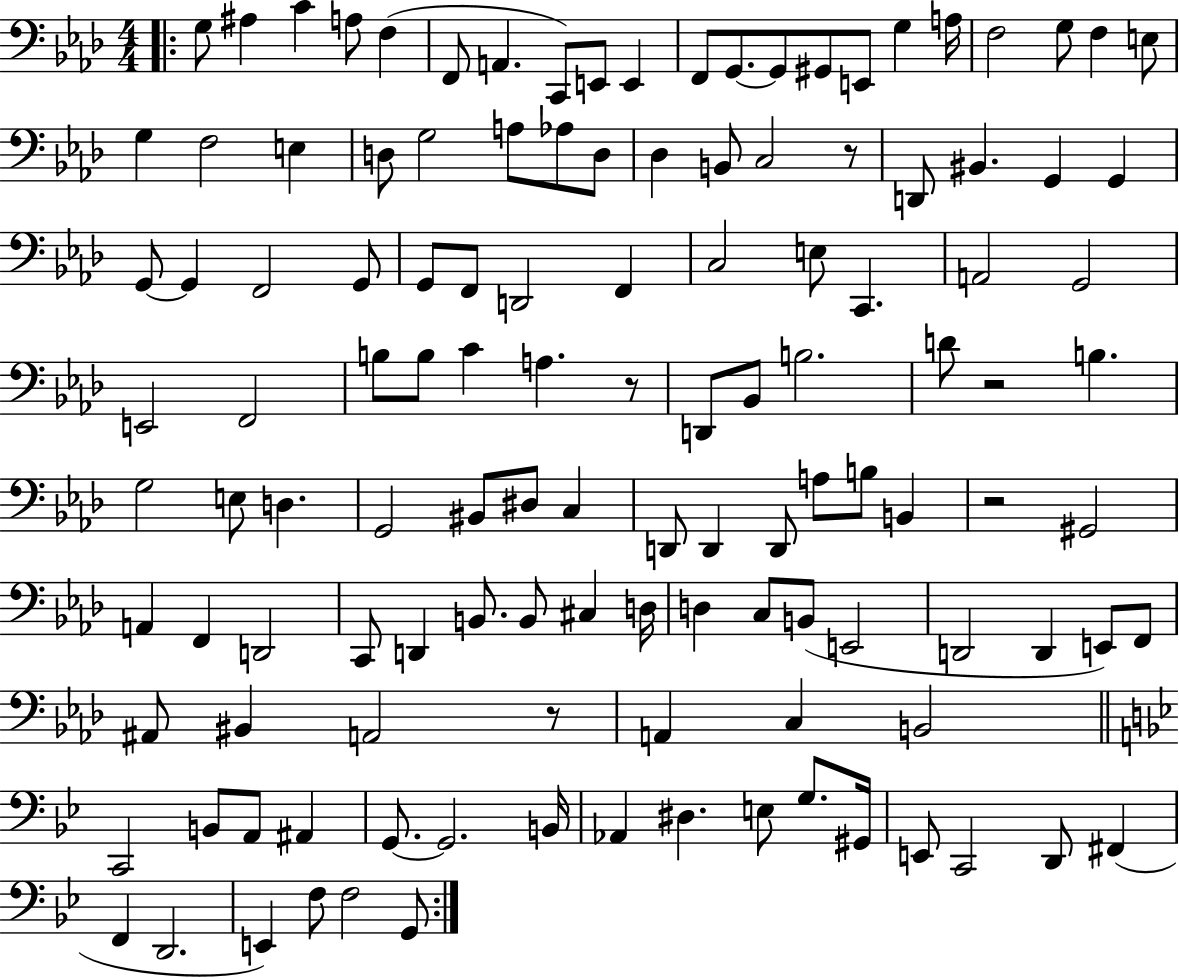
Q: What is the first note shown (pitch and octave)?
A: G3